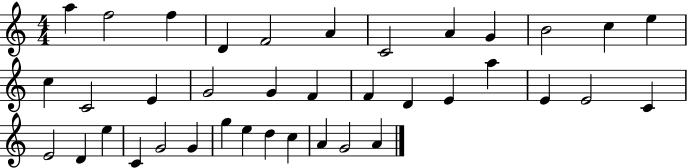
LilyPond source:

{
  \clef treble
  \numericTimeSignature
  \time 4/4
  \key c \major
  a''4 f''2 f''4 | d'4 f'2 a'4 | c'2 a'4 g'4 | b'2 c''4 e''4 | \break c''4 c'2 e'4 | g'2 g'4 f'4 | f'4 d'4 e'4 a''4 | e'4 e'2 c'4 | \break e'2 d'4 e''4 | c'4 g'2 g'4 | g''4 e''4 d''4 c''4 | a'4 g'2 a'4 | \break \bar "|."
}